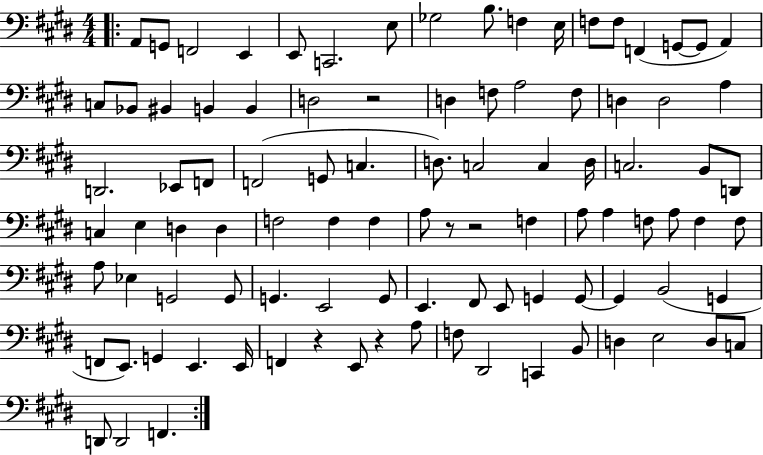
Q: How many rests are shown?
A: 5